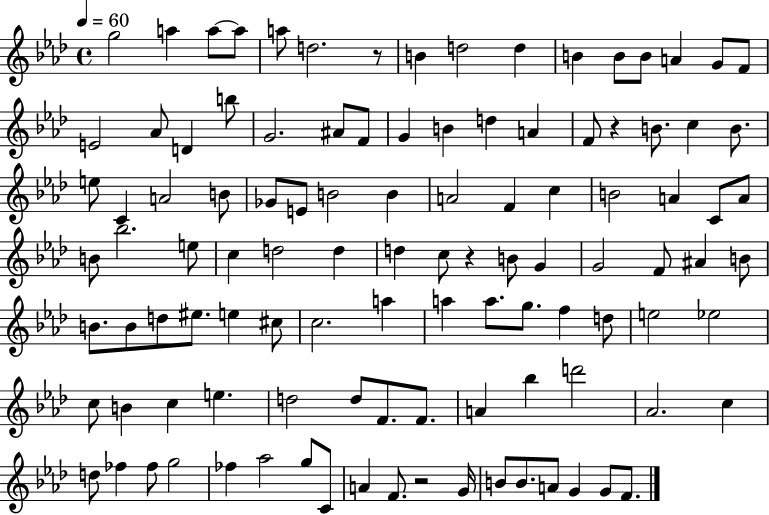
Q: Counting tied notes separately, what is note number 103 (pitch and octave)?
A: G4